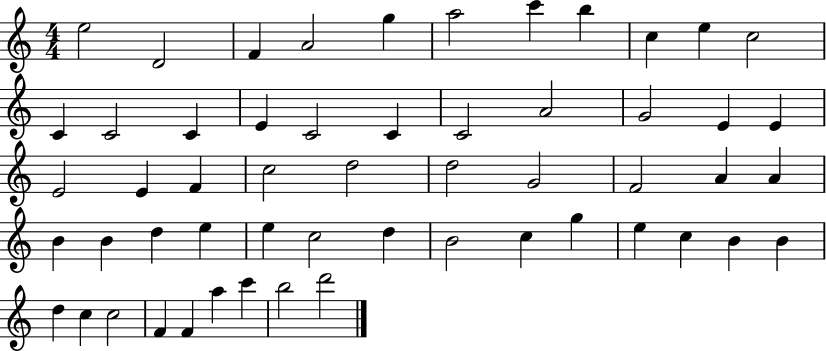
{
  \clef treble
  \numericTimeSignature
  \time 4/4
  \key c \major
  e''2 d'2 | f'4 a'2 g''4 | a''2 c'''4 b''4 | c''4 e''4 c''2 | \break c'4 c'2 c'4 | e'4 c'2 c'4 | c'2 a'2 | g'2 e'4 e'4 | \break e'2 e'4 f'4 | c''2 d''2 | d''2 g'2 | f'2 a'4 a'4 | \break b'4 b'4 d''4 e''4 | e''4 c''2 d''4 | b'2 c''4 g''4 | e''4 c''4 b'4 b'4 | \break d''4 c''4 c''2 | f'4 f'4 a''4 c'''4 | b''2 d'''2 | \bar "|."
}